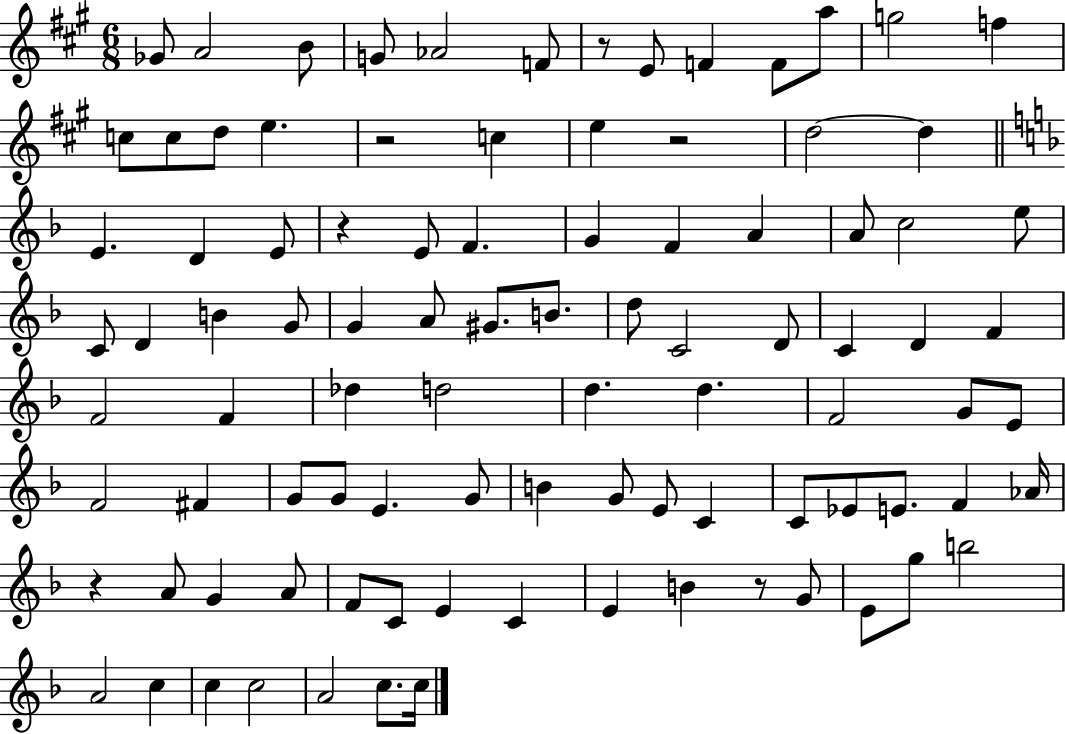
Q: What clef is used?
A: treble